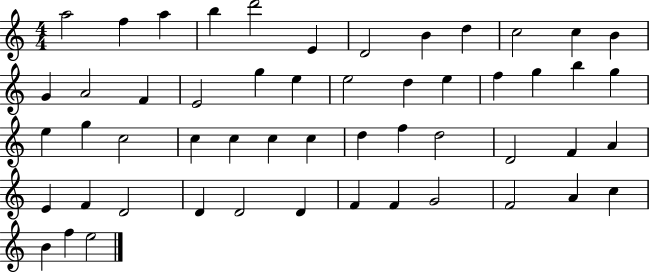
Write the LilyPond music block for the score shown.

{
  \clef treble
  \numericTimeSignature
  \time 4/4
  \key c \major
  a''2 f''4 a''4 | b''4 d'''2 e'4 | d'2 b'4 d''4 | c''2 c''4 b'4 | \break g'4 a'2 f'4 | e'2 g''4 e''4 | e''2 d''4 e''4 | f''4 g''4 b''4 g''4 | \break e''4 g''4 c''2 | c''4 c''4 c''4 c''4 | d''4 f''4 d''2 | d'2 f'4 a'4 | \break e'4 f'4 d'2 | d'4 d'2 d'4 | f'4 f'4 g'2 | f'2 a'4 c''4 | \break b'4 f''4 e''2 | \bar "|."
}